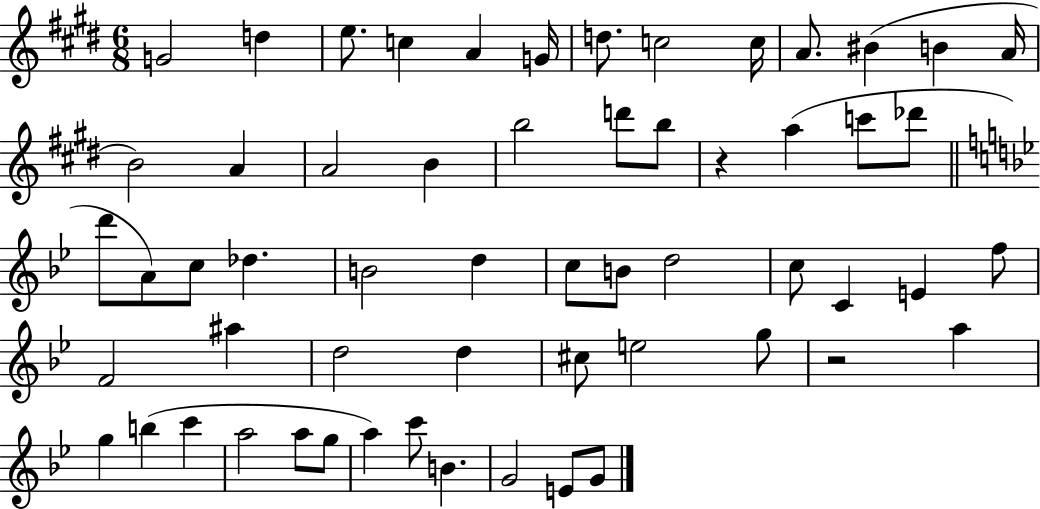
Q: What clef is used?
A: treble